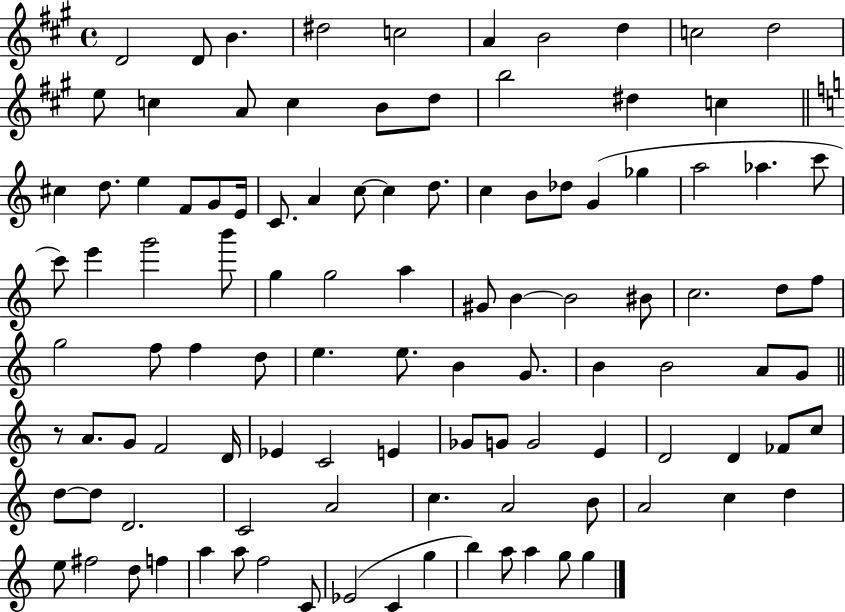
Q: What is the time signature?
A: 4/4